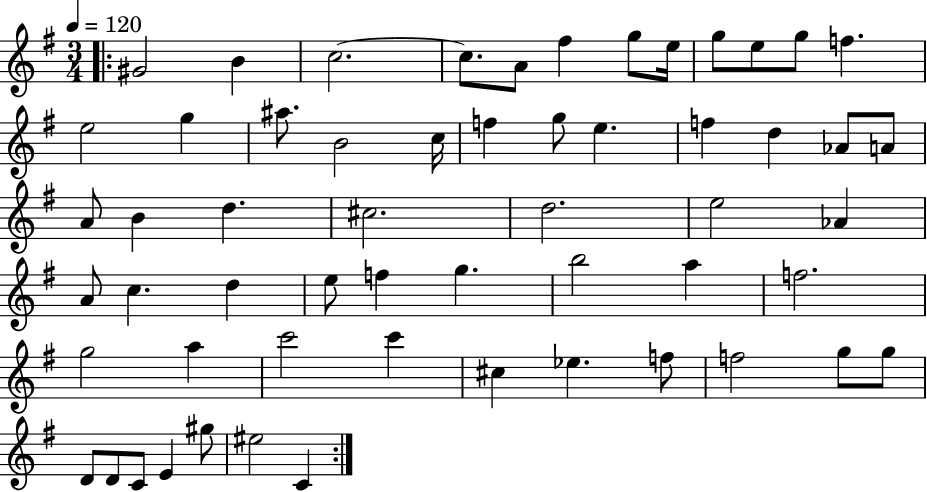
{
  \clef treble
  \numericTimeSignature
  \time 3/4
  \key g \major
  \tempo 4 = 120
  \repeat volta 2 { \bar ".|:" gis'2 b'4 | c''2.~ | c''8. a'8 fis''4 g''8 e''16 | g''8 e''8 g''8 f''4. | \break e''2 g''4 | ais''8. b'2 c''16 | f''4 g''8 e''4. | f''4 d''4 aes'8 a'8 | \break a'8 b'4 d''4. | cis''2. | d''2. | e''2 aes'4 | \break a'8 c''4. d''4 | e''8 f''4 g''4. | b''2 a''4 | f''2. | \break g''2 a''4 | c'''2 c'''4 | cis''4 ees''4. f''8 | f''2 g''8 g''8 | \break d'8 d'8 c'8 e'4 gis''8 | eis''2 c'4 | }
}